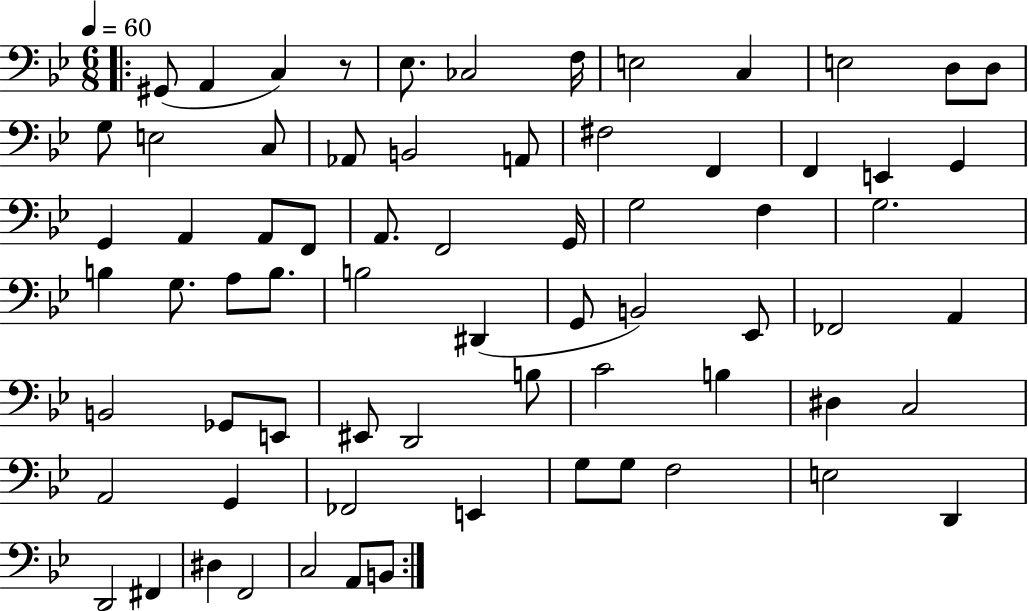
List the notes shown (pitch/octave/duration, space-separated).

G#2/e A2/q C3/q R/e Eb3/e. Cb3/h F3/s E3/h C3/q E3/h D3/e D3/e G3/e E3/h C3/e Ab2/e B2/h A2/e F#3/h F2/q F2/q E2/q G2/q G2/q A2/q A2/e F2/e A2/e. F2/h G2/s G3/h F3/q G3/h. B3/q G3/e. A3/e B3/e. B3/h D#2/q G2/e B2/h Eb2/e Fb2/h A2/q B2/h Gb2/e E2/e E#2/e D2/h B3/e C4/h B3/q D#3/q C3/h A2/h G2/q Fb2/h E2/q G3/e G3/e F3/h E3/h D2/q D2/h F#2/q D#3/q F2/h C3/h A2/e B2/e